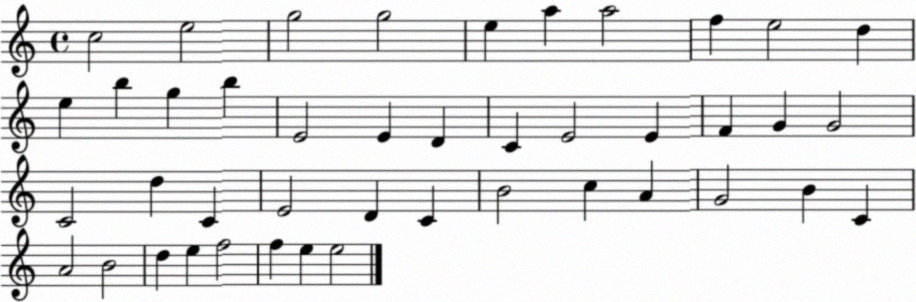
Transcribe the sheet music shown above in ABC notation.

X:1
T:
M:C
L:1/8
K:C
c4 e4 | g4 g4 | e2 a2 a4 | f2 e4 d2 |
e2 b2 g2 b2 | E4 E2 D2 | C2 E4 E2 | F2 G2 G4 |
C4 d2 C2 | E4 D2 C2 | B4 c2 A2 | G4 B2 C2 |
A4 B4 | d2 e2 f4 | f2 e2 e4 |]